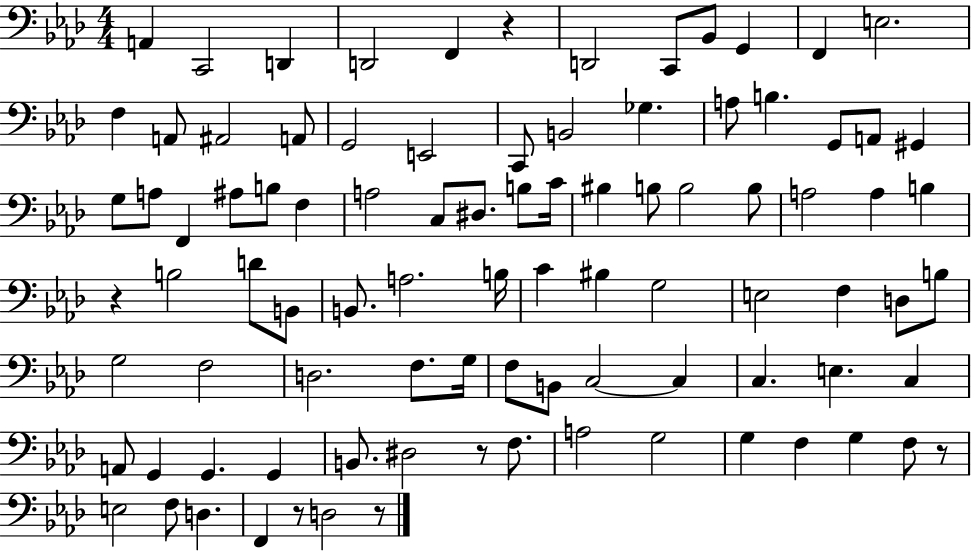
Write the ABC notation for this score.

X:1
T:
M:4/4
L:1/8
K:Ab clef=bass
=A,,2 C,,4 =D,,2 | =D,,4 F,,2 z2 | =D,,4 C,, B,, G,,2 | F,,2 =E,6 |
F,2 =A,, ^A,,4 =A,, | G,,4 =E,,4 | C,, =B,,4 _G,3 | =A, =B,3 G,, =A,, ^G,,2 |
G, =A, F,,2 ^A, =B, F,2 | =A,4 C, ^D,3/2 =B, C/2 | ^B,2 =B, =B,4 =B, | =A,4 =A,2 =B,2 |
z2 =B,4 =D =B,, | =B,,3/2 =A,6 =B,/2 | C2 ^B,2 G,4 | =E,4 F,2 =D, =B, |
G,4 F,4 | =D,6 F,3/2 G,/2 | F, =B,, C,4- C,2 | C,3 =E,3 C,2 |
=A,, G,,2 G,,3 G,,2 | =B,,3/2 ^D,4 z F,3/2 | =A,4 G,4 | G,2 F,2 G,2 F, z |
=E,4 F, =D,3 | F,,2 z =D,4 z |]